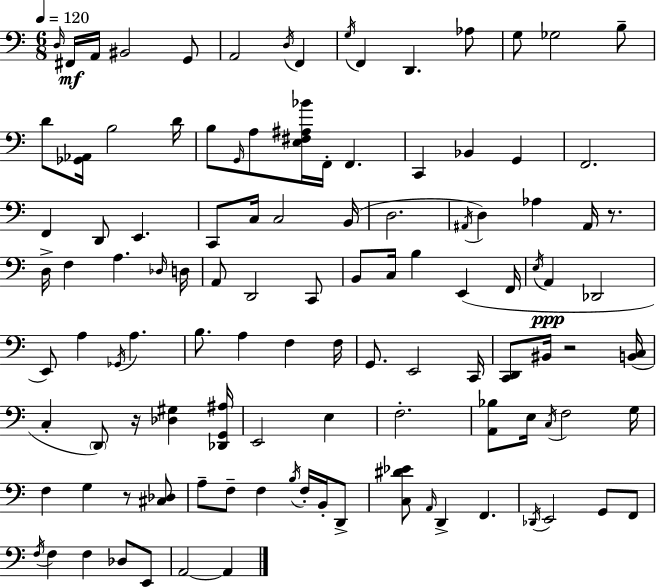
{
  \clef bass
  \numericTimeSignature
  \time 6/8
  \key a \minor
  \tempo 4 = 120
  \grace { d16 }\mf fis,16 a,16 bis,2 g,8 | a,2 \acciaccatura { d16 } f,4 | \acciaccatura { g16 } f,4 d,4. aes8 | g8 ges2 b8-- | \break d'8 <ges, aes,>16 b2 d'16 | b8 \grace { g,16 } a8 <e fis ais bes'>16 f,16-. f,4. | c,4 bes,4 g,4 | f,2. | \break f,4 d,8 e,4. | c,8 c16 c2 b,16( | d2. | \acciaccatura { ais,16 }) d4 aes4 ais,16 r8. | \break d16-> f4 a4. \grace { des16 } d16 | a,8 d,2 c,8 | b,8 c16 b4 e,4( f,16 | \acciaccatura { e16 } a,4\ppp des,2 | \break e,8) a4 \acciaccatura { ges,16 } a4. | b8. a4 f4 f16 | g,8. e,2 c,16 | <c, d,>8 bis,16 r2 <b, c>16( | \break c4-. \parenthesize d,8) r16 <des gis>4 <des, g, ais>16 | e,2 e4 | f2.-. | <a, bes>8 e16 \acciaccatura { c16 } f2 g16 | \break f4 g4 r8 <cis des>8 | a8-- f8-- f4 \acciaccatura { b16 } f16-. b,16-. d,8-> | <c dis' ees'>8 \grace { a,16 } d,4-> f,4. | \acciaccatura { des,16 } e,2 g,8 f,8 | \break \acciaccatura { f16 } f4 f4 des8 e,8 | a,2~ a,4 | \bar "|."
}